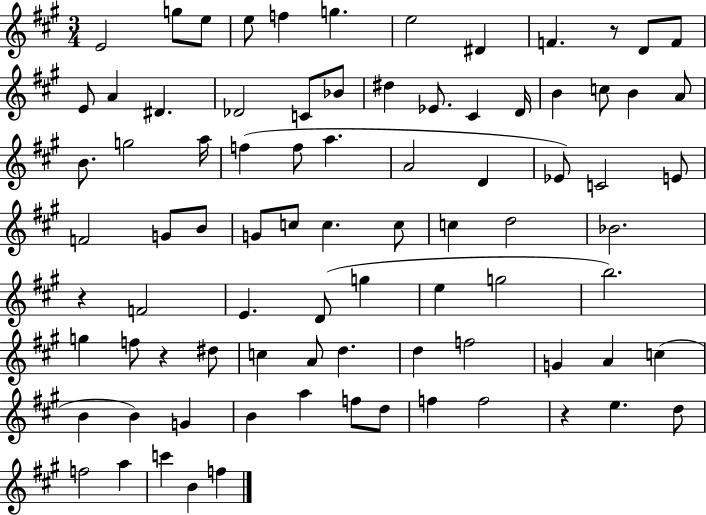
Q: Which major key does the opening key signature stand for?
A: A major